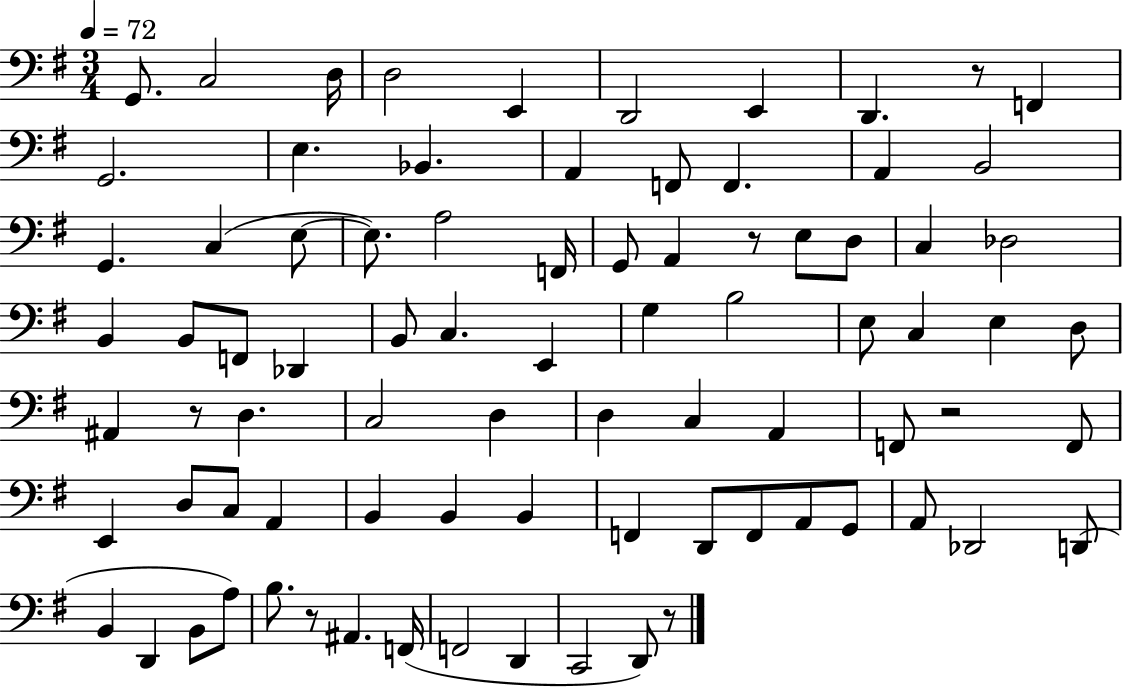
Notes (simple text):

G2/e. C3/h D3/s D3/h E2/q D2/h E2/q D2/q. R/e F2/q G2/h. E3/q. Bb2/q. A2/q F2/e F2/q. A2/q B2/h G2/q. C3/q E3/e E3/e. A3/h F2/s G2/e A2/q R/e E3/e D3/e C3/q Db3/h B2/q B2/e F2/e Db2/q B2/e C3/q. E2/q G3/q B3/h E3/e C3/q E3/q D3/e A#2/q R/e D3/q. C3/h D3/q D3/q C3/q A2/q F2/e R/h F2/e E2/q D3/e C3/e A2/q B2/q B2/q B2/q F2/q D2/e F2/e A2/e G2/e A2/e Db2/h D2/e B2/q D2/q B2/e A3/e B3/e. R/e A#2/q. F2/s F2/h D2/q C2/h D2/e R/e